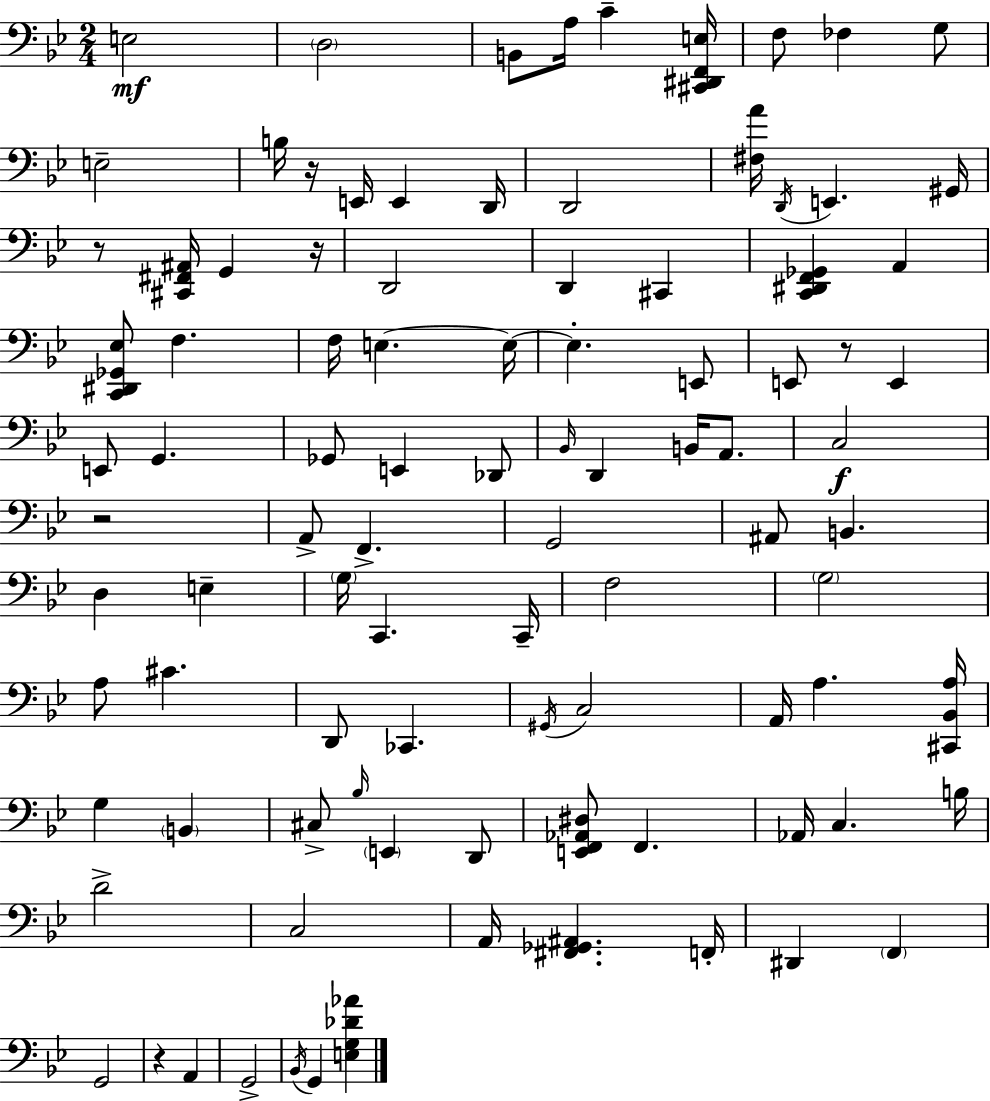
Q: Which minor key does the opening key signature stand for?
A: G minor